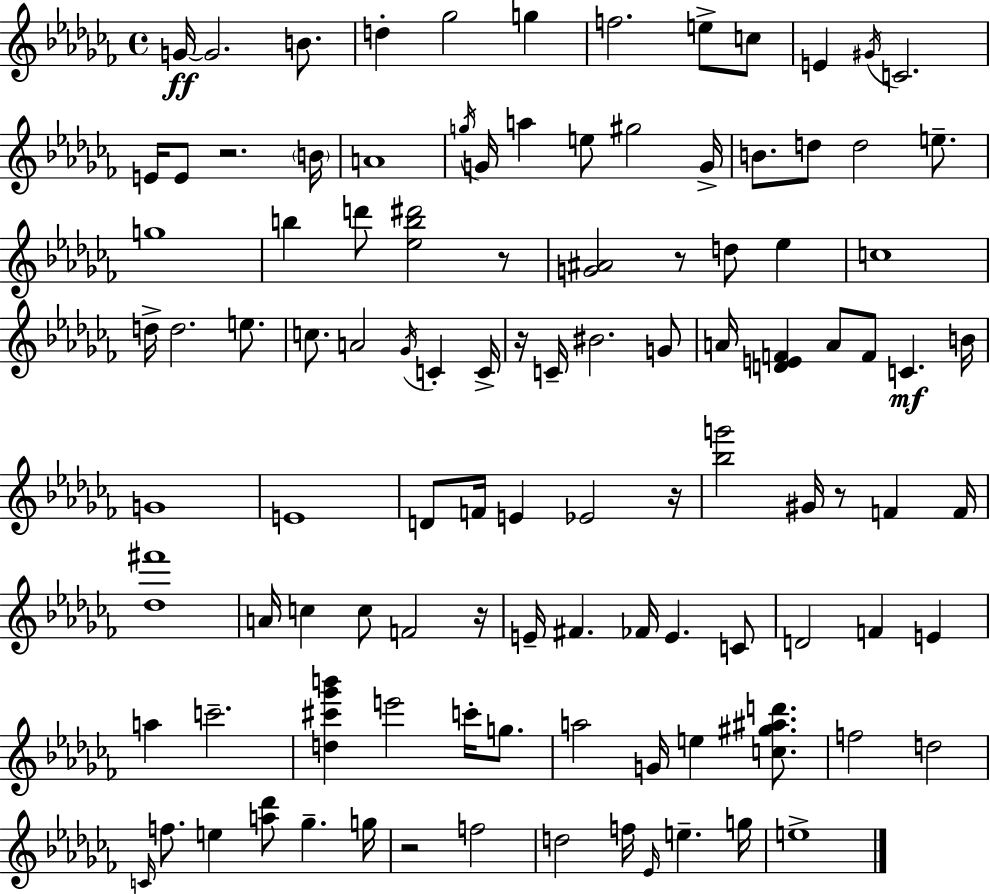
X:1
T:
M:C
L:1/8
K:Abm
!ff!=G/2- =G6 =B3/2 | .=d2 g4 =g2 | =f6 !accent!=e =c | =E2 {/^G/2} =C6 |
=E/2 =E z6 =B/2 | =A8 | {/=g/2} =G/2 =a2 =e ^g4 !accent!=G/2 | =B3/2 =d =d4 !tenuto!=e3/2 |
=g8 | =b2 =d' [e=b^d']4 z | [=G^A]4 z =d e2 | =c8 |
!accent!=d/2 =d6 =e3/2 | =c3/2 =A4 {/G/2} .=C2 !accent!=C/2 | z/2 !tenuto!=C/2 ^B6 =G | =A/2 [=D=E=F]2 =A =F !mf!=C3 =B/2 |
=G8 | =E8 | =D =F/2 =E2 _E4 z/2 | [b=g']4 ^G/2 z =F2 =F/2 |
[d^f']8 | =A/2 =c2 =c =F4 z/2 | !tenuto!=E/2 ^F3 _F/2 =E3 =C | =D4 =F2 =E2 |
=a2 !tenuto!=c'6 | [=d^c'g'=b']2 =e'4 .=c'/2 =g3/2 | =a4 =G/2 =e2 [=c^g^a=d']3/2 | =f4 =d4 |
{=C/2} =f3/2 =e2 [=ad'] !tenuto!g3 =g/2 | z4 =f4 | =d4 =f/2 {E/2} !tenuto!=e3 =g/2 | !accent!=e8 |]